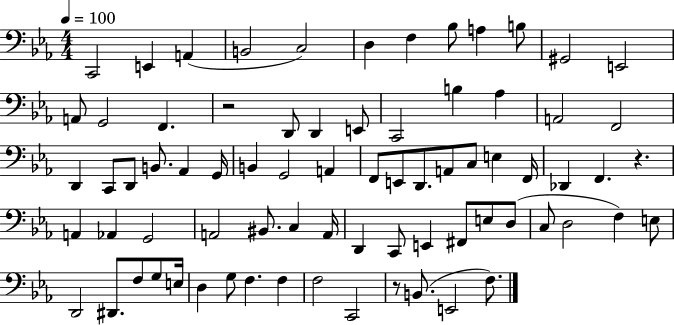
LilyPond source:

{
  \clef bass
  \numericTimeSignature
  \time 4/4
  \key ees \major
  \tempo 4 = 100
  c,2 e,4 a,4( | b,2 c2) | d4 f4 bes8 a4 b8 | gis,2 e,2 | \break a,8 g,2 f,4. | r2 d,8 d,4 e,8 | c,2 b4 aes4 | a,2 f,2 | \break d,4 c,8 d,8 b,8. aes,4 g,16 | b,4 g,2 a,4 | f,8 e,8 d,8. a,8 c8 e4 f,16 | des,4 f,4. r4. | \break a,4 aes,4 g,2 | a,2 bis,8. c4 a,16 | d,4 c,8 e,4 fis,8 e8 d8( | c8 d2 f4) e8 | \break d,2 dis,8. f8 g8 e16 | d4 g8 f4. f4 | f2 c,2 | r8 b,8.( e,2 f8.) | \break \bar "|."
}